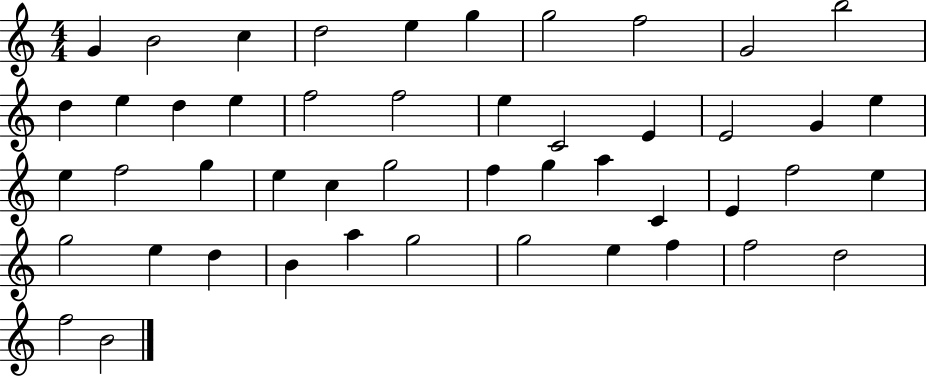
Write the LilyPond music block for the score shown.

{
  \clef treble
  \numericTimeSignature
  \time 4/4
  \key c \major
  g'4 b'2 c''4 | d''2 e''4 g''4 | g''2 f''2 | g'2 b''2 | \break d''4 e''4 d''4 e''4 | f''2 f''2 | e''4 c'2 e'4 | e'2 g'4 e''4 | \break e''4 f''2 g''4 | e''4 c''4 g''2 | f''4 g''4 a''4 c'4 | e'4 f''2 e''4 | \break g''2 e''4 d''4 | b'4 a''4 g''2 | g''2 e''4 f''4 | f''2 d''2 | \break f''2 b'2 | \bar "|."
}